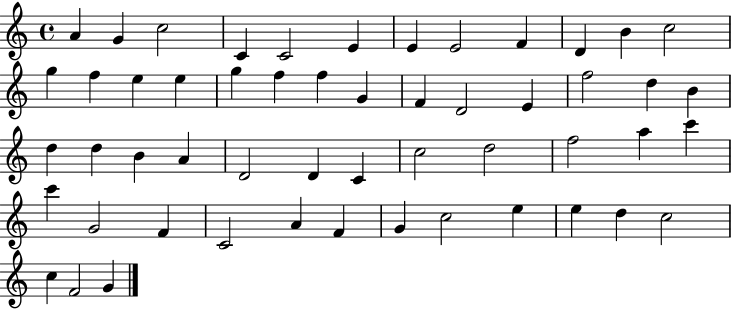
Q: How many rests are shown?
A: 0